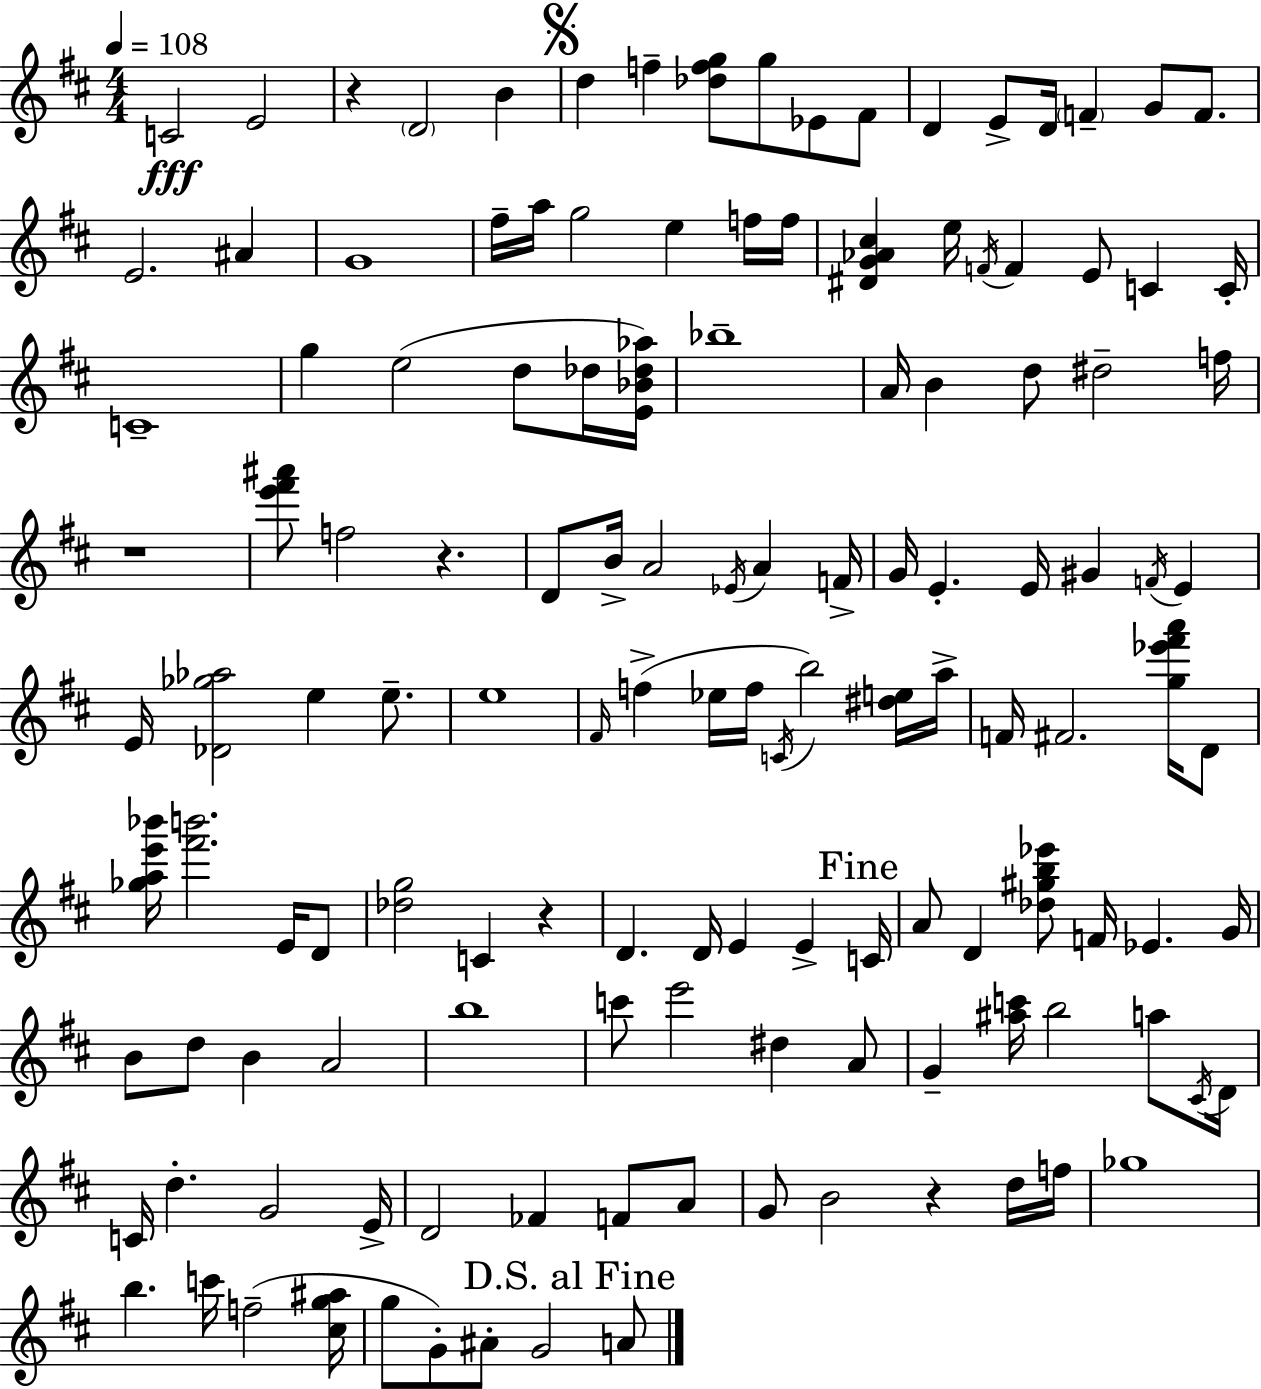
{
  \clef treble
  \numericTimeSignature
  \time 4/4
  \key d \major
  \tempo 4 = 108
  c'2\fff e'2 | r4 \parenthesize d'2 b'4 | \mark \markup { \musicglyph "scripts.segno" } d''4 f''4-- <des'' f'' g''>8 g''8 ees'8 fis'8 | d'4 e'8-> d'16 \parenthesize f'4-- g'8 f'8. | \break e'2. ais'4 | g'1 | fis''16-- a''16 g''2 e''4 f''16 f''16 | <dis' g' aes' cis''>4 e''16 \acciaccatura { f'16 } f'4 e'8 c'4 c'16-. | \break c'1-- | g''4 e''2( d''8 des''16 <e' bes' des'' aes''>16) | bes''1-- | a'16 b'4 d''8 dis''2-- f''16 | \break r1 | <e''' fis''' ais'''>8 f''2 r4. | d'8 b'16-> a'2 \acciaccatura { ees'16 } a'4 f'16-> | g'16 e'4.-. e'16 gis'4 \acciaccatura { f'16 } e'4 | \break e'16 <des' ges'' aes''>2 e''4 e''8.-- | e''1 | \grace { fis'16 } f''4->( ees''16 f''16 \acciaccatura { c'16 }) b''2 <dis'' e''>16 a''16-> | f'16 fis'2. <g'' ees''' fis''' a'''>16 d'8 | \break <ges'' a'' e''' bes'''>16 <fis''' b'''>2. e'16 d'8 | <des'' g''>2 c'4 r4 | d'4. d'16 e'4 e'4-> c'16 | \once \override Score.RehearsalMark.break-visibility = #begin-of-line-invisible \once \override Score.RehearsalMark.self-alignment-X = #RIGHT \mark "Fine" a'8 d'4 <des'' gis'' b'' ees'''>8 f'16 ees'4. g'16 | \break b'8 d''8 b'4 a'2 | b''1 | c'''8 e'''2 dis''4 a'8 | g'4-- <ais'' c'''>16 b''2 a''8 \acciaccatura { cis'16 } d'16 | \break c'16 d''4.-. g'2 e'16-> | d'2 fes'4 f'8 a'8 | g'8 b'2 r4 d''16 f''16 | ges''1 | \break b''4. c'''16 f''2--( <cis'' g'' ais''>16 | g''8 g'8-.) ais'8-. g'2 a'8 | \once \override Score.RehearsalMark.break-visibility = #begin-of-line-invisible \once \override Score.RehearsalMark.self-alignment-X = #RIGHT \mark "D.S. al Fine" \bar "|."
}